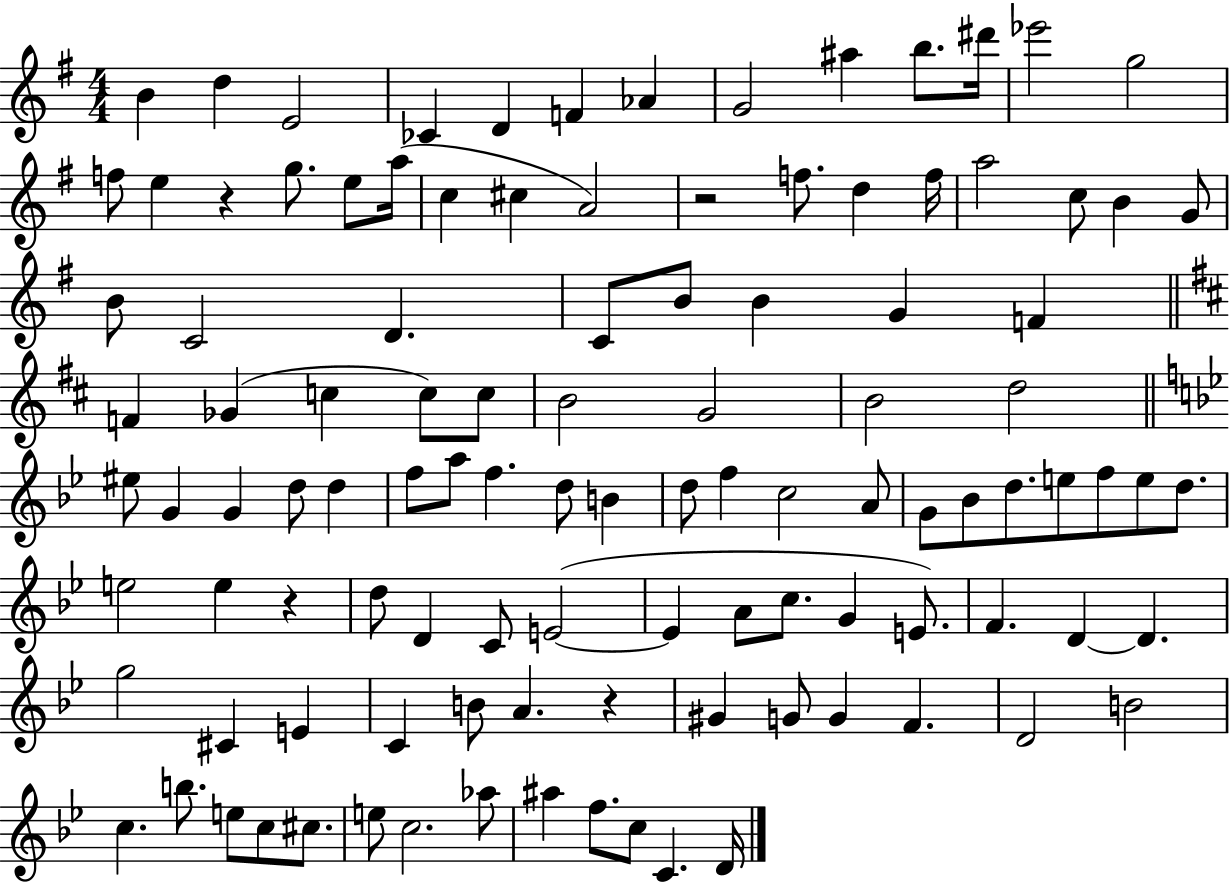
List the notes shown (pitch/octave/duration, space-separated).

B4/q D5/q E4/h Cb4/q D4/q F4/q Ab4/q G4/h A#5/q B5/e. D#6/s Eb6/h G5/h F5/e E5/q R/q G5/e. E5/e A5/s C5/q C#5/q A4/h R/h F5/e. D5/q F5/s A5/h C5/e B4/q G4/e B4/e C4/h D4/q. C4/e B4/e B4/q G4/q F4/q F4/q Gb4/q C5/q C5/e C5/e B4/h G4/h B4/h D5/h E#5/e G4/q G4/q D5/e D5/q F5/e A5/e F5/q. D5/e B4/q D5/e F5/q C5/h A4/e G4/e Bb4/e D5/e. E5/e F5/e E5/e D5/e. E5/h E5/q R/q D5/e D4/q C4/e E4/h E4/q A4/e C5/e. G4/q E4/e. F4/q. D4/q D4/q. G5/h C#4/q E4/q C4/q B4/e A4/q. R/q G#4/q G4/e G4/q F4/q. D4/h B4/h C5/q. B5/e. E5/e C5/e C#5/e. E5/e C5/h. Ab5/e A#5/q F5/e. C5/e C4/q. D4/s